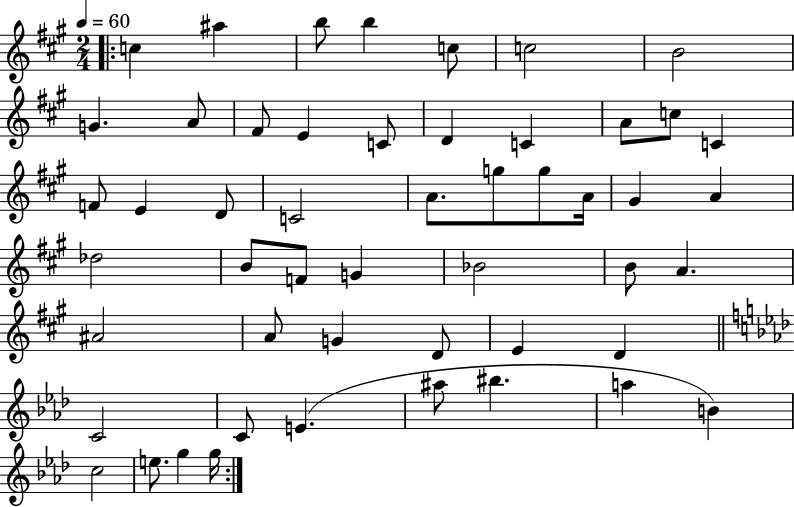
{
  \clef treble
  \numericTimeSignature
  \time 2/4
  \key a \major
  \tempo 4 = 60
  \repeat volta 2 { \bar ".|:" c''4 ais''4 | b''8 b''4 c''8 | c''2 | b'2 | \break g'4. a'8 | fis'8 e'4 c'8 | d'4 c'4 | a'8 c''8 c'4 | \break f'8 e'4 d'8 | c'2 | a'8. g''8 g''8 a'16 | gis'4 a'4 | \break des''2 | b'8 f'8 g'4 | bes'2 | b'8 a'4. | \break ais'2 | a'8 g'4 d'8 | e'4 d'4 | \bar "||" \break \key aes \major c'2 | c'8 e'4.( | ais''8 bis''4. | a''4 b'4) | \break c''2 | e''8. g''4 g''16 | }
}